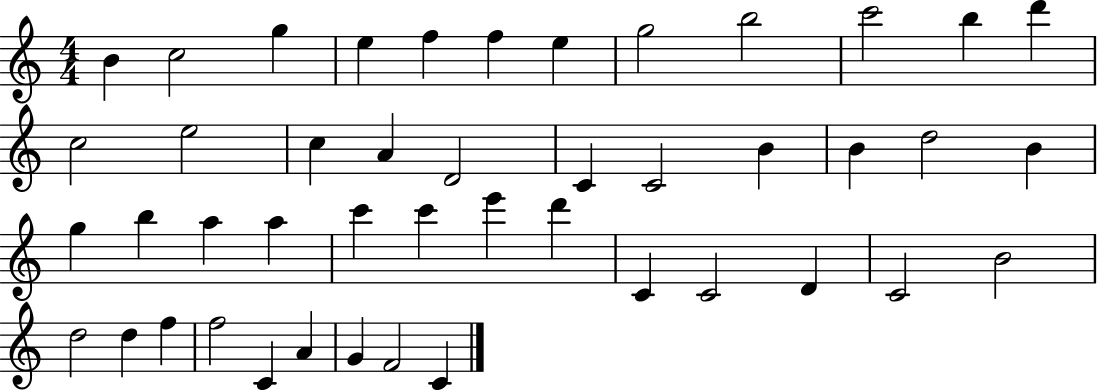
B4/q C5/h G5/q E5/q F5/q F5/q E5/q G5/h B5/h C6/h B5/q D6/q C5/h E5/h C5/q A4/q D4/h C4/q C4/h B4/q B4/q D5/h B4/q G5/q B5/q A5/q A5/q C6/q C6/q E6/q D6/q C4/q C4/h D4/q C4/h B4/h D5/h D5/q F5/q F5/h C4/q A4/q G4/q F4/h C4/q